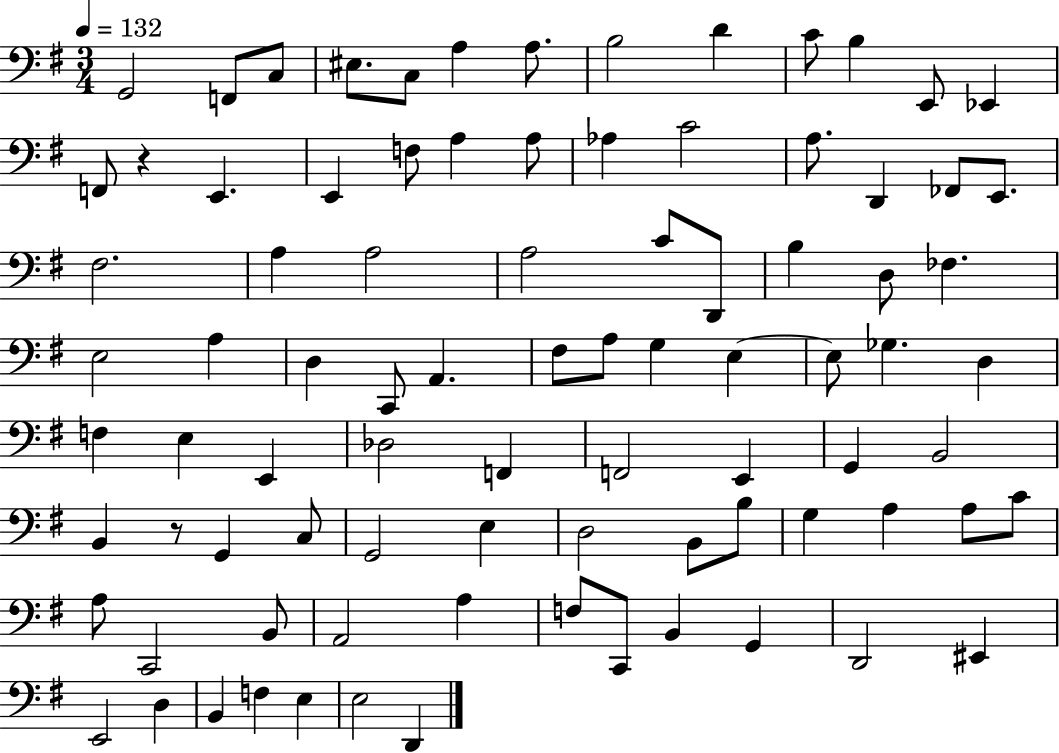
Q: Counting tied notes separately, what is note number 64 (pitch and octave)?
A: G3